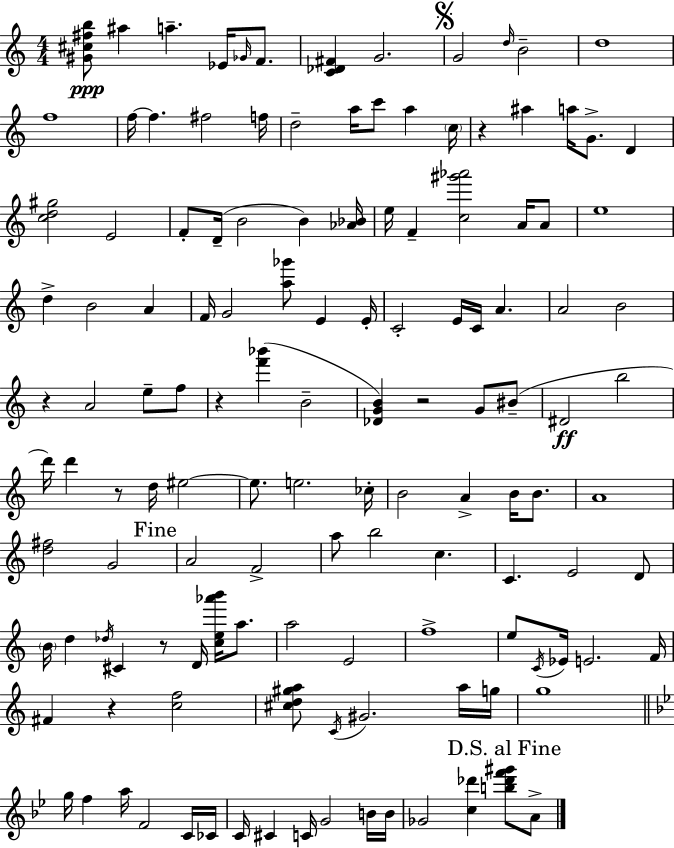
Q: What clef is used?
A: treble